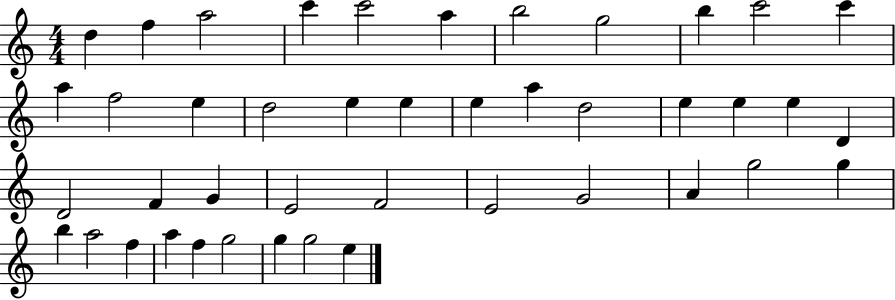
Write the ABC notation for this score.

X:1
T:
M:4/4
L:1/8
K:C
d2 f2 a4 | c'2 c'4 a2 | b4 g4 | b2 c'4 c'2 |
a2 f4 e2 | d4 e2 e2 | e2 a2 d4 | e2 e2 e2 D2 |
D4 F2 G2 | E4 F4 | E4 G4 | A2 g4 g2 |
b2 a4 f2 | a2 f2 g4 | g2 g4 e2 |]